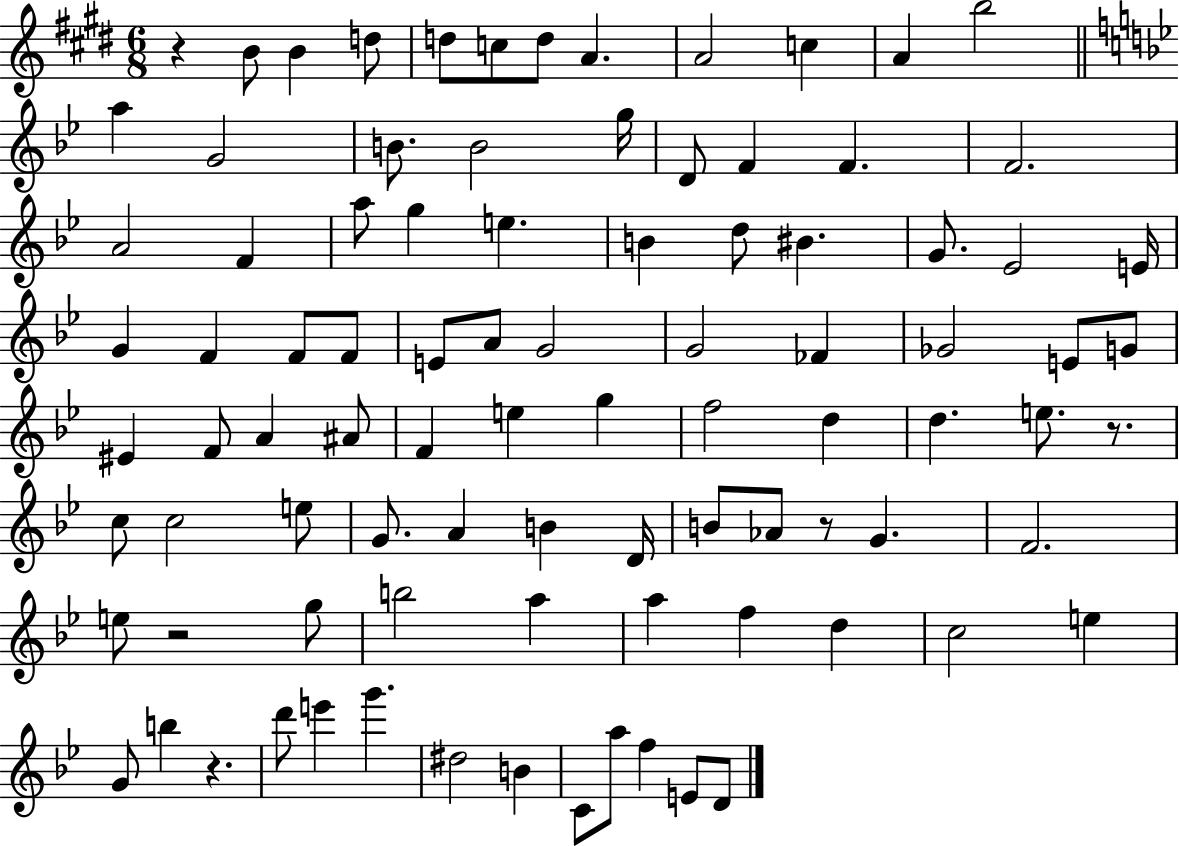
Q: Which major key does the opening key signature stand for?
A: E major